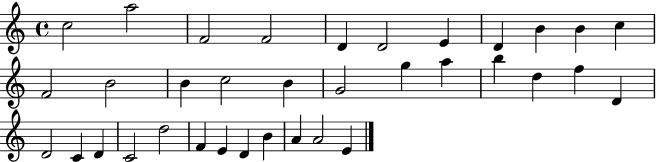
{
  \clef treble
  \time 4/4
  \defaultTimeSignature
  \key c \major
  c''2 a''2 | f'2 f'2 | d'4 d'2 e'4 | d'4 b'4 b'4 c''4 | \break f'2 b'2 | b'4 c''2 b'4 | g'2 g''4 a''4 | b''4 d''4 f''4 d'4 | \break d'2 c'4 d'4 | c'2 d''2 | f'4 e'4 d'4 b'4 | a'4 a'2 e'4 | \break \bar "|."
}